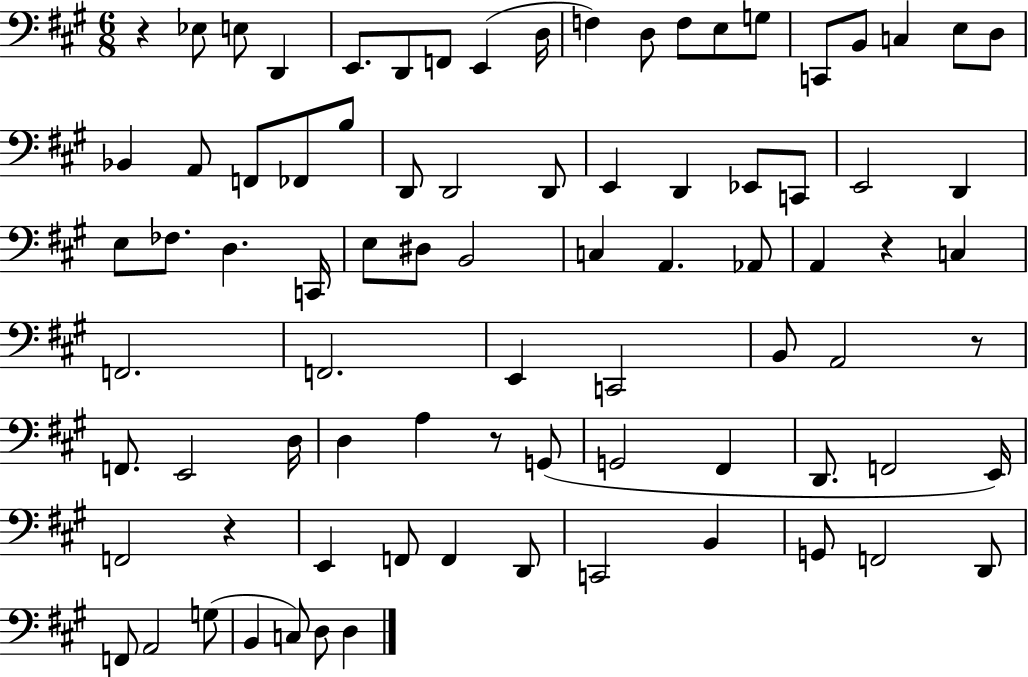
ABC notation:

X:1
T:
M:6/8
L:1/8
K:A clef=bass
z2 _E, =E, D,,2 | E,,3/2 D,, =F,, (E,,2 D,/2 | =F,2) D, =F, E, =G, | =C,, B,, =C,2 E, D, |
_B,,2 A,, =F,, _F,, =B, | D,, D,,4 D,, | E,,2 D,,2 _E,, =C,, | E,,4 D,,2 |
E, _F,3/2 D,3 =C,,/2 | E, ^D, B,,4 | =C,2 A,,3 _A,, | A,,2 z2 =C,2 |
=F,,6 | =F,,6 | E,,2 =C,,4 | B,, A,,4 z |
=F,,3/2 E,,4 D,/2 | D,2 A,2 z (=G,, | =G,,4 F,,2 | D,,3/2 =F,,4 E,,/2) |
=F,,4 z2 | E,,2 =F,, =F,,2 D,, | =C,,4 B,,2 | =G,, =F,,4 D,, |
=F,, A,,4 (=G, | B,,2 =C,) D, D,2 |]